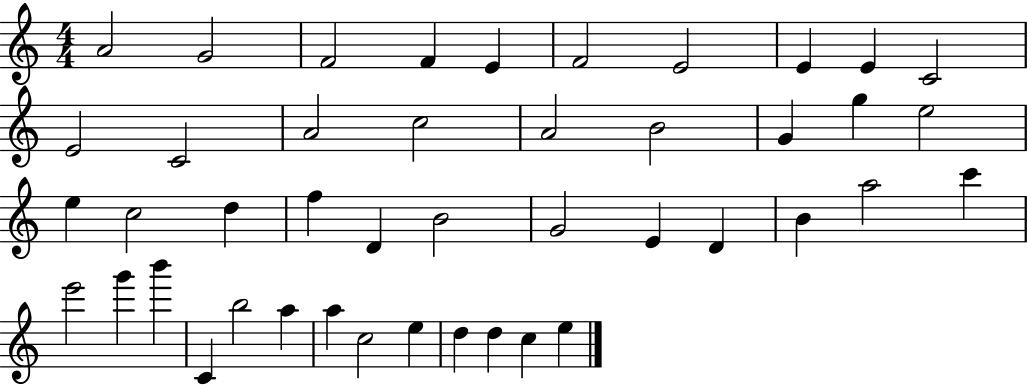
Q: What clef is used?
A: treble